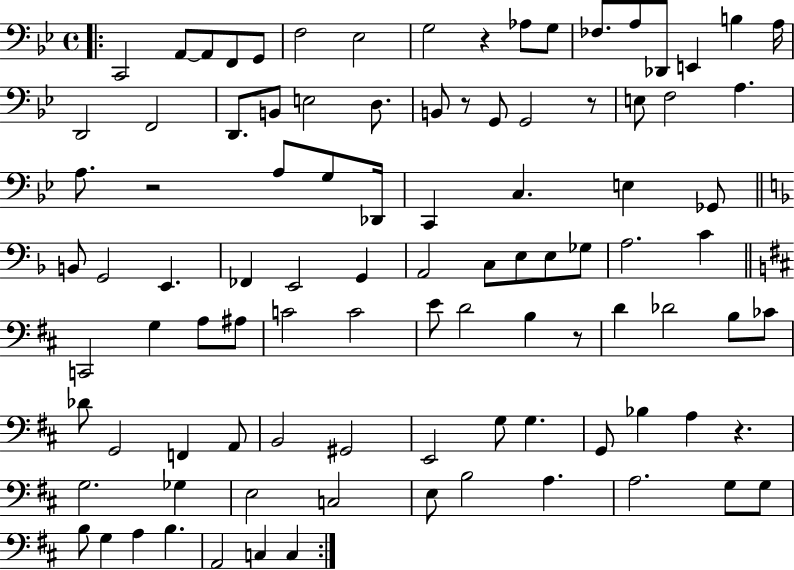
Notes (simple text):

C2/h A2/e A2/e F2/e G2/e F3/h Eb3/h G3/h R/q Ab3/e G3/e Fb3/e. A3/e Db2/e E2/q B3/q A3/s D2/h F2/h D2/e. B2/e E3/h D3/e. B2/e R/e G2/e G2/h R/e E3/e F3/h A3/q. A3/e. R/h A3/e G3/e Db2/s C2/q C3/q. E3/q Gb2/e B2/e G2/h E2/q. Fb2/q E2/h G2/q A2/h C3/e E3/e E3/e Gb3/e A3/h. C4/q C2/h G3/q A3/e A#3/e C4/h C4/h E4/e D4/h B3/q R/e D4/q Db4/h B3/e Cb4/e Db4/e G2/h F2/q A2/e B2/h G#2/h E2/h G3/e G3/q. G2/e Bb3/q A3/q R/q. G3/h. Gb3/q E3/h C3/h E3/e B3/h A3/q. A3/h. G3/e G3/e B3/e G3/q A3/q B3/q. A2/h C3/q C3/q